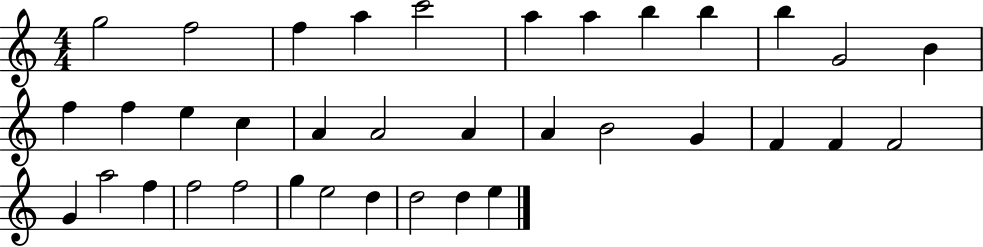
X:1
T:
M:4/4
L:1/8
K:C
g4 f4 | f2 a2 c'4 | a2 a2 b2 b2 | b2 G4 B2 |
f2 f2 e2 c2 | A2 A4 A2 | A2 B4 G2 | F2 F2 F4 |
G2 a4 f2 | f4 f4 | g2 e4 d2 | d4 d2 e2 |]